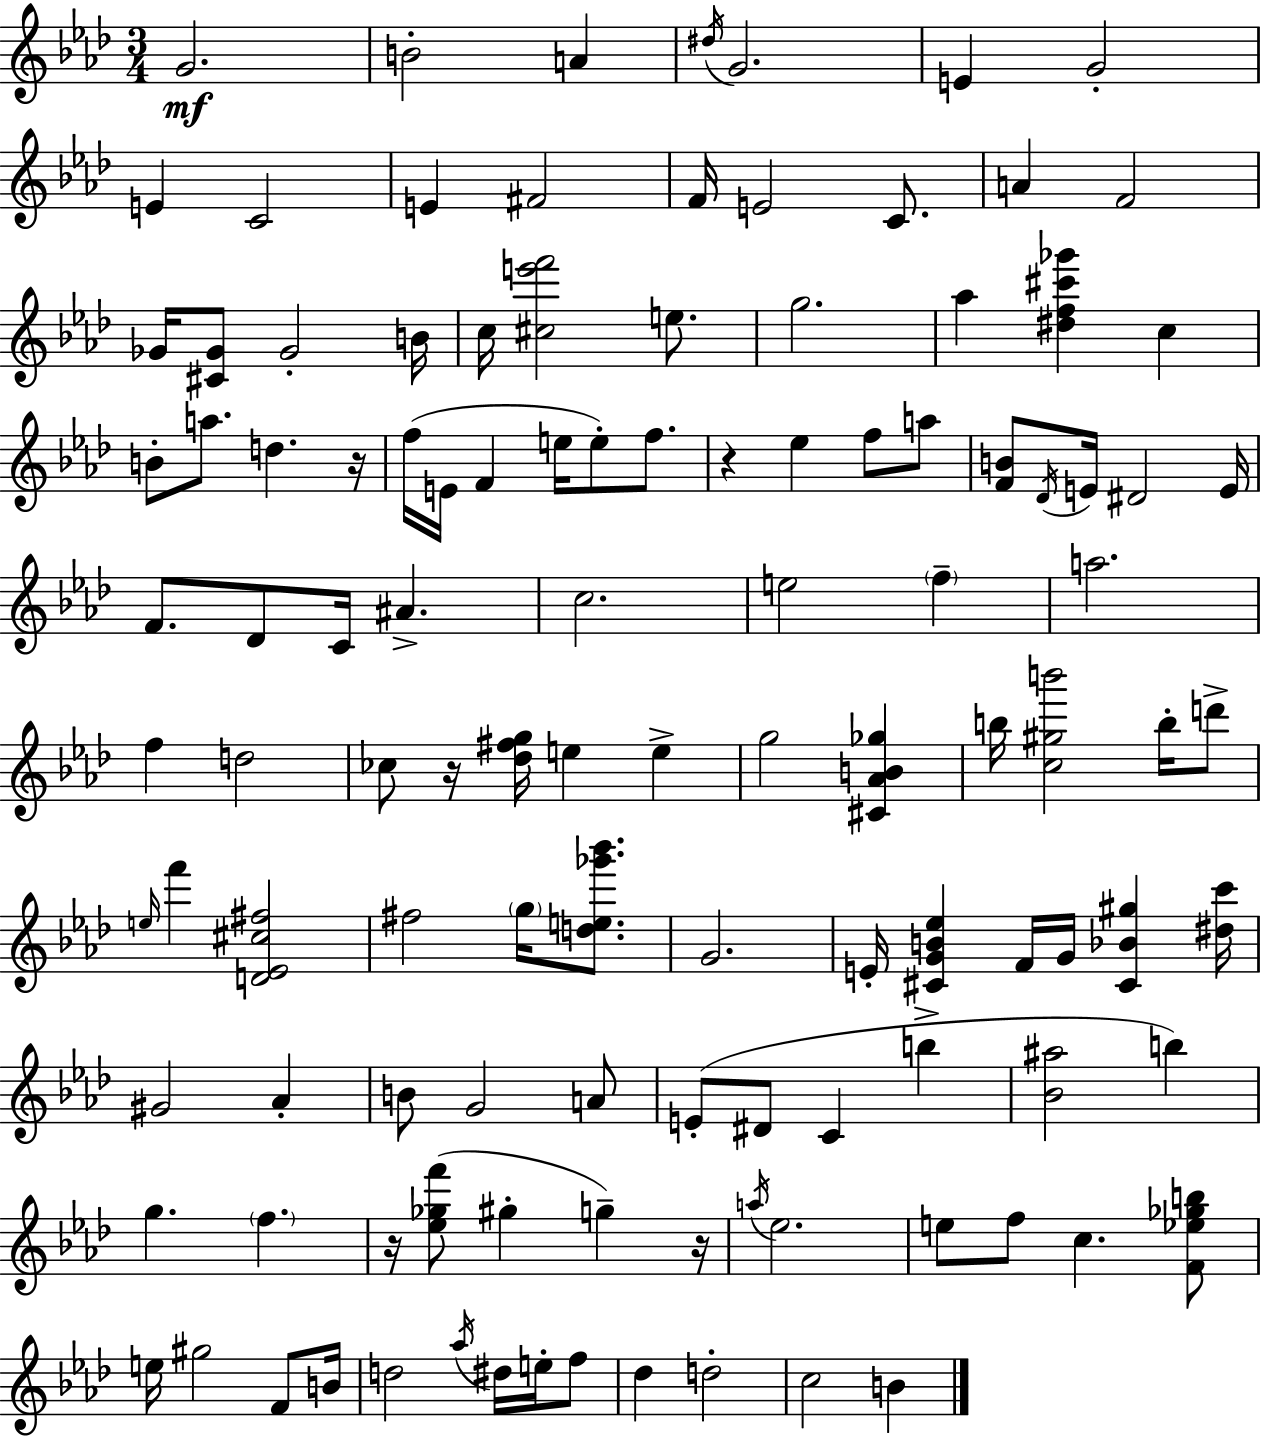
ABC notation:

X:1
T:
M:3/4
L:1/8
K:Fm
!mf!G6 | .=B4 =A2 | {/^d/2} G6 | =E2 .G4 |
=E2 C4 | =E2 ^F4 | F/2 =E4 C3/2 | =A2 F4 |
_G/2 [^C_G] ._G4 =B/2 | c/2 [^c=e'f']4 =e3/2 | g6 | a2 [^df^c'_g']2 =c2 |
.=B =a3/2 =d3 z/2 | (f/2 =E/2 F2 =e/2 .=e) f3/2 | z2 e2 f =a | [F=B] {/D/2} =E/2 ^D4 =E/2 |
F3/2 D C/2 !accent!^A3 | c6 | =e4 !tenuto!f2 | =a6 |
f2 =d4 | _c z/2 [d^fg]/2 =e2 !accent!=e2 | g4 [^CA=B_g]2 | =b/2 [c^g=b']4 .=b/2 !accent!=d' |
{=e/2} f'2 [=D_E^c^f]4 | ^f4 g/2 [=d=e_g'b']3/2 | G6 | .=E/2 [^CG=B_e]2 F/2 G/2 [^C_B^g]2 [^d=c']/2 |
^G4 .A2 | =B G4 =A | (.=E ^D C2 !accent!=b2 | [B^a]4 =b2) |
g3 f3 | z/2 ([e_gf'] .^g2 !tenuto!=g2) z/2 | {/=a/2} e6 | =e f c3 [F_e_g=b] |
=e/2 ^g4 F =B/2 | =d4 {/a/2} ^d/2 .=e/2 f | d2 .=d4 | c4 =B2 |]